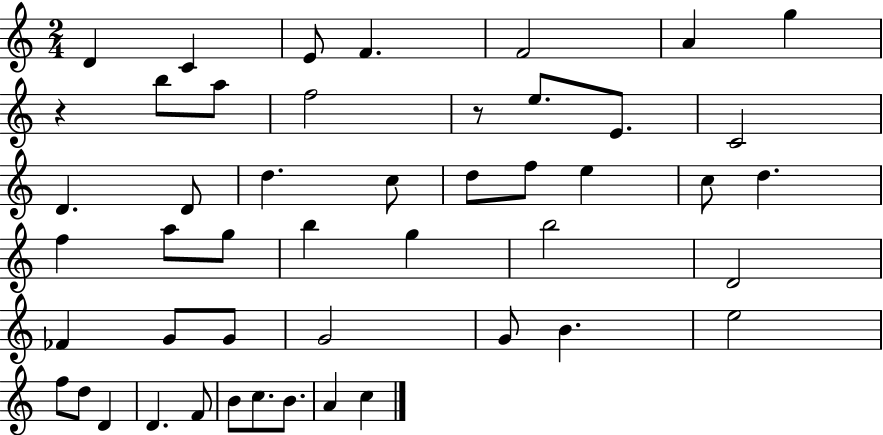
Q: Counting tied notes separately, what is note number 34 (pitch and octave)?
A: G4